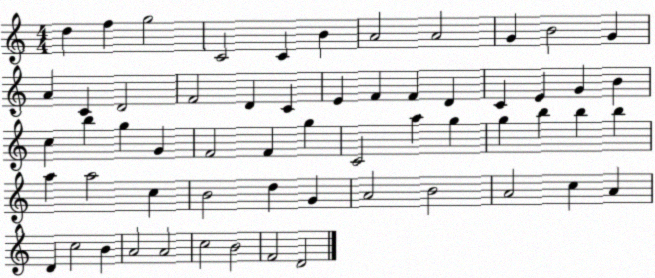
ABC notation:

X:1
T:
M:4/4
L:1/8
K:C
d2 f2 g4 | C4 C2 B2 | A4 A4 | G2 B4 G2 |
A2 C2 D4 | F4 D2 C2 | E2 F2 F2 D2 | C2 E2 G2 B2 |
c2 b2 g2 G2 | F4 F2 g2 | C4 a2 g2 | g2 b2 b2 b2 |
a2 a4 c2 | B4 d2 G2 | A4 B4 | A4 c2 A2 |
D2 c4 B2 | A4 A4 | c4 B4 | F4 D4 |]